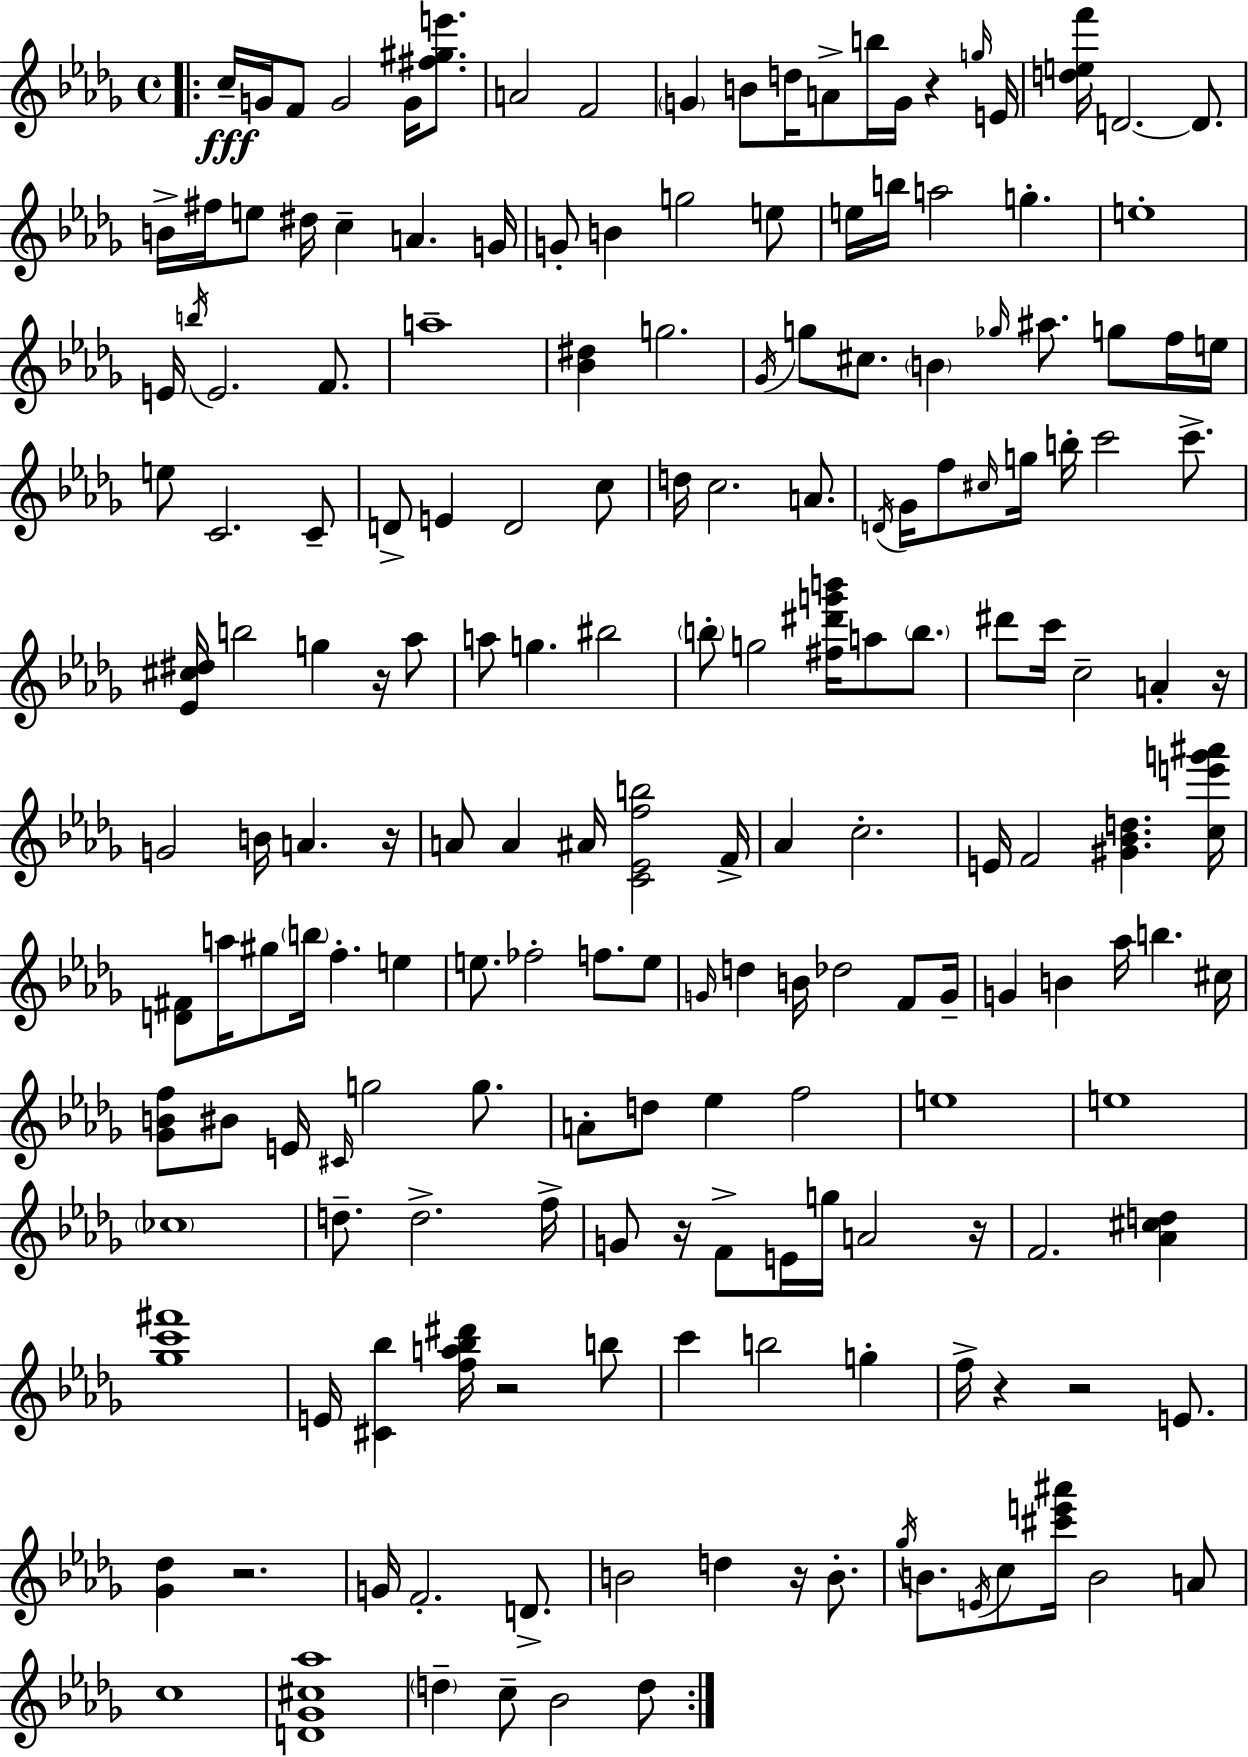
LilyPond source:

{
  \clef treble
  \time 4/4
  \defaultTimeSignature
  \key bes \minor
  \repeat volta 2 { \bar ".|:" c''16--\fff g'16 f'8 g'2 g'16 <fis'' gis'' e'''>8. | a'2 f'2 | \parenthesize g'4 b'8 d''16 a'8-> b''16 g'16 r4 \grace { g''16 } e'16 | <d'' e'' f'''>16 d'2.~ d'8. | \break b'16-> fis''16 e''8 dis''16 c''4-- a'4. g'16 | g'8-. b'4 g''2 e''8 | e''16 b''16 a''2 g''4.-. | e''1-. | \break e'16 \acciaccatura { b''16 } e'2. f'8. | a''1-- | <bes' dis''>4 g''2. | \acciaccatura { ges'16 } g''8 cis''8. \parenthesize b'4 \grace { ges''16 } ais''8. g''8 f''16 e''16 | \break e''8 c'2. c'8-- | d'8-> e'4 d'2 c''8 | d''16 c''2. a'8. | \acciaccatura { d'16 } ges'16 f''8 \grace { cis''16 } g''16 b''16-. c'''2 c'''8.-> | \break <ees' cis'' dis''>16 b''2 g''4 r16 aes''8 | a''8 g''4. bis''2 | \parenthesize b''8-. g''2 <fis'' dis''' g''' b'''>16 a''8 \parenthesize b''8. | dis'''8 c'''16 c''2-- a'4-. r16 | \break g'2 b'16 a'4. r16 | a'8 a'4 ais'16 <c' ees' f'' b''>2 f'16-> | aes'4 c''2.-. | e'16 f'2 <gis' bes' d''>4. <c'' e''' g''' ais'''>16 | \break <d' fis'>8 a''16 gis''8 \parenthesize b''16 f''4.-. e''4 | e''8. fes''2-. f''8. e''8 | \grace { g'16 } d''4 b'16 des''2 f'8 g'16-- | g'4 b'4 aes''16 b''4. cis''16 | \break <ges' b' f''>8 bis'8 e'16 \grace { cis'16 } g''2 g''8. | a'8-. d''8 ees''4 f''2 | e''1 | e''1 | \break \parenthesize ces''1 | d''8.-- d''2.-> f''16-> | g'8 r16 f'8-> e'16 g''16 a'2 r16 | f'2. <aes' cis'' d''>4 | \break <ges'' c''' fis'''>1 | e'16 <cis' bes''>4 <f'' a'' bes'' dis'''>16 r2 b''8 | c'''4 b''2 g''4-. | f''16-> r4 r2 e'8. | \break <ges' des''>4 r2. | g'16 f'2.-. d'8.-> | b'2 d''4 r16 b'8.-. | \acciaccatura { ges''16 } b'8. \acciaccatura { e'16 } c''8 <cis''' e''' ais'''>16 b'2 a'8 | \break c''1 | <d' ges' cis'' aes''>1 | \parenthesize d''4-- c''8-- bes'2 d''8 | }
}